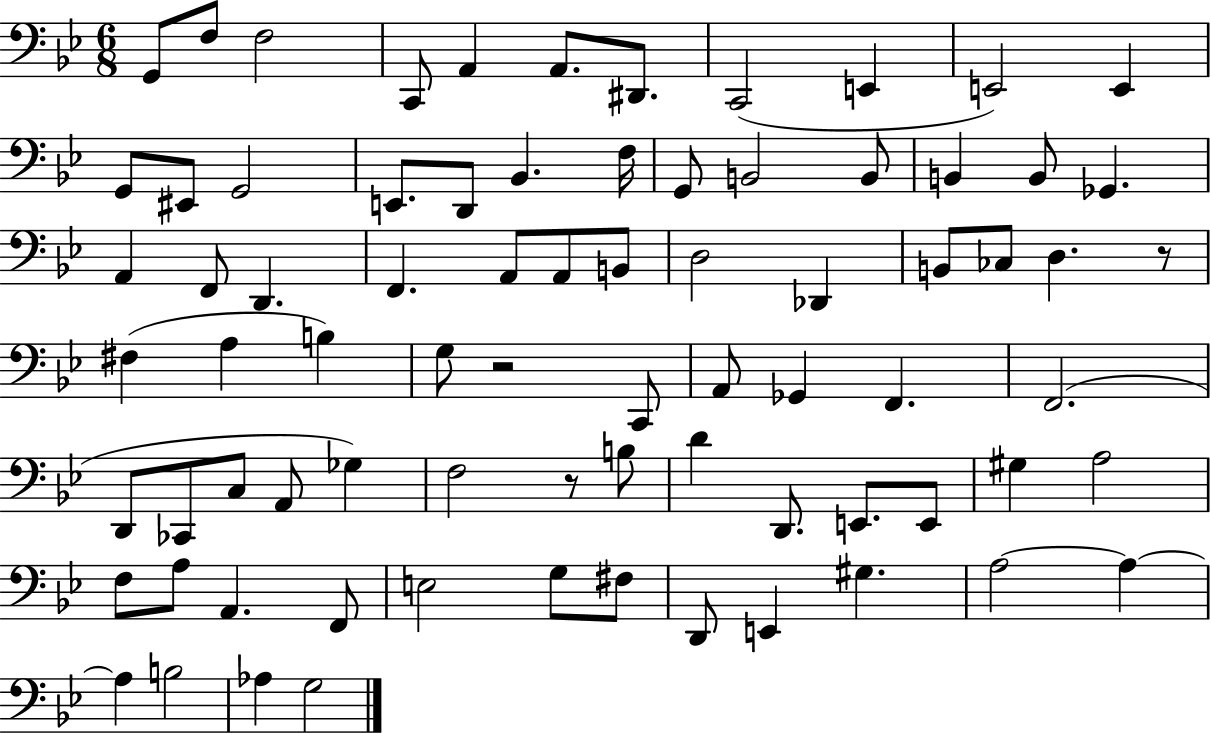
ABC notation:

X:1
T:
M:6/8
L:1/8
K:Bb clef=bass
G,, F, F,4 | C,, A,,2 A,,3/2 ^D,,3/2 | (C,,4 =E,,2 | =E,,4) =E,,2 |
G,, ^E,, G,,4 | =E,,3/2 D,, B,,3 F,/2 | G,, =B,,4 =B,, | =B,,2 =B,, _G,,3 |
A,,2 F,, D,,3 | F,,3 A,, A,, =B,, | D,4 _D,,2 | =B,, _C, D,3 z |
(^F,2 A,2 =B,2) | G, z4 C,, | A,, _G,,2 F,,3 | (F,,6 |
D,, _C,, =C, A,, _G,2) | F,4 z =B, | D2 D,,3/2 =E,,3/2 =E,, | ^G,2 A,4 |
F, A, A,,3 F,, | =E,4 G, ^F, | D,, =E,,2 ^G,3 | A,4- A,2- |
A,2 =B,4 | _A,2 G,4 |]